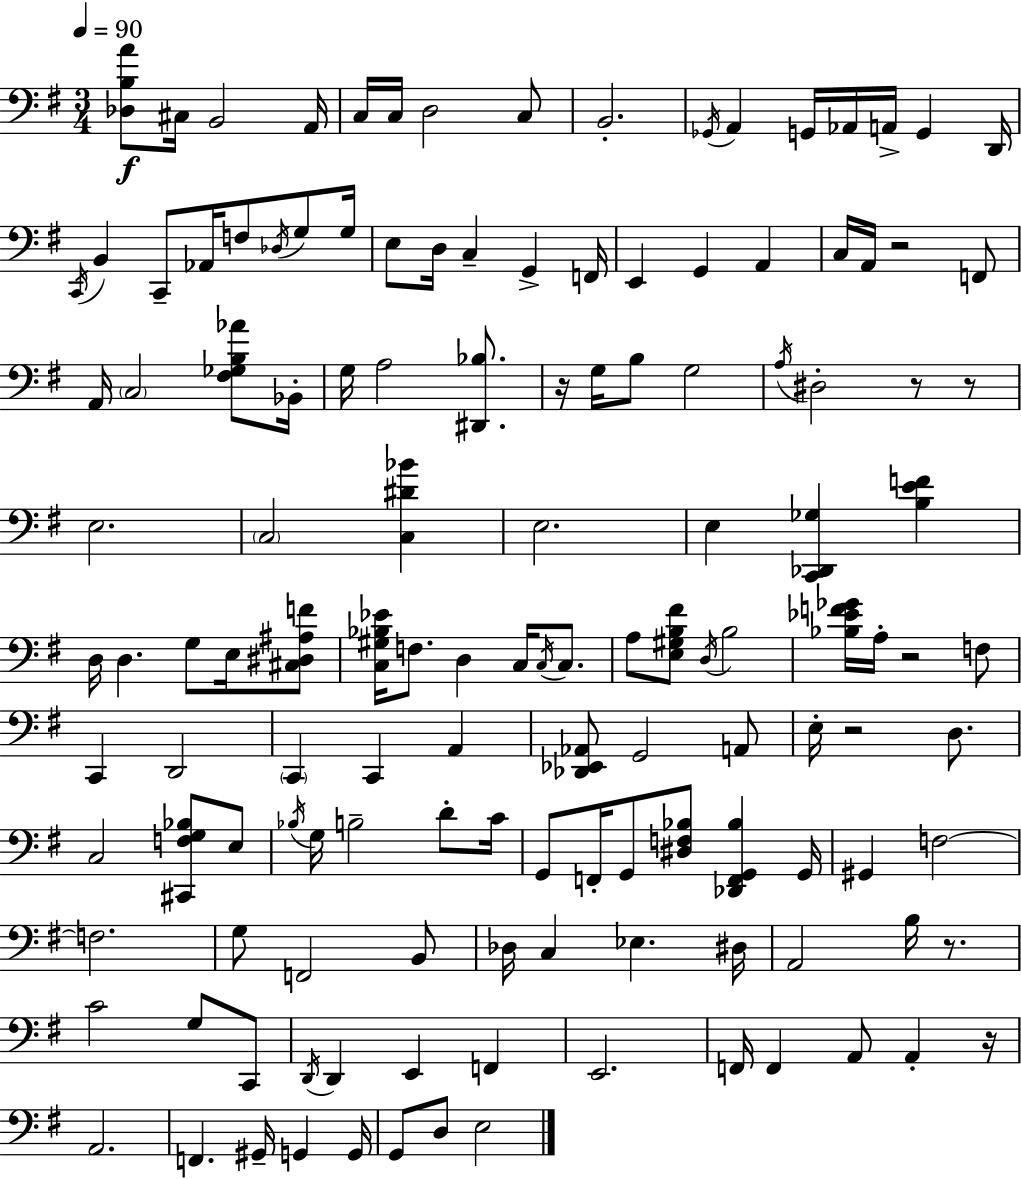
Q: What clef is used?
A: bass